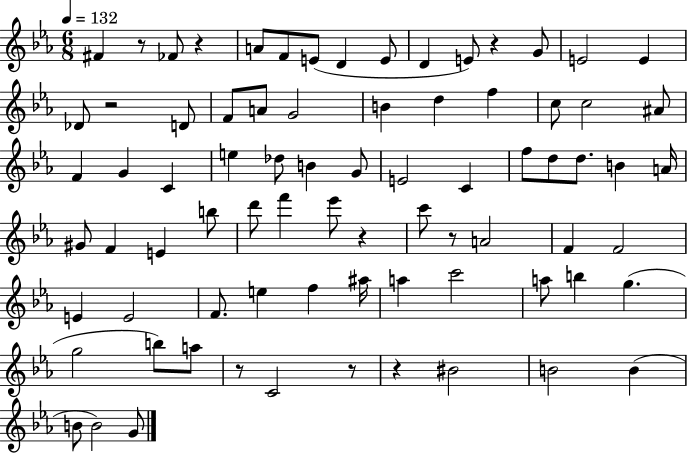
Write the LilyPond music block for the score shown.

{
  \clef treble
  \numericTimeSignature
  \time 6/8
  \key ees \major
  \tempo 4 = 132
  fis'4 r8 fes'8 r4 | a'8 f'8 e'8( d'4 e'8 | d'4 e'8) r4 g'8 | e'2 e'4 | \break des'8 r2 d'8 | f'8 a'8 g'2 | b'4 d''4 f''4 | c''8 c''2 ais'8 | \break f'4 g'4 c'4 | e''4 des''8 b'4 g'8 | e'2 c'4 | f''8 d''8 d''8. b'4 a'16 | \break gis'8 f'4 e'4 b''8 | d'''8 f'''4 ees'''8 r4 | c'''8 r8 a'2 | f'4 f'2 | \break e'4 e'2 | f'8. e''4 f''4 ais''16 | a''4 c'''2 | a''8 b''4 g''4.( | \break g''2 b''8) a''8 | r8 c'2 r8 | r4 bis'2 | b'2 b'4( | \break b'8 b'2) g'8 | \bar "|."
}